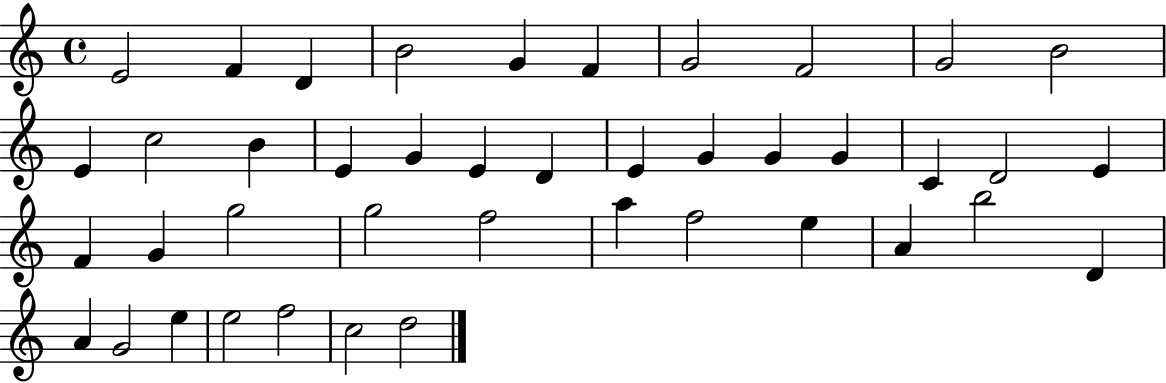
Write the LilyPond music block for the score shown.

{
  \clef treble
  \time 4/4
  \defaultTimeSignature
  \key c \major
  e'2 f'4 d'4 | b'2 g'4 f'4 | g'2 f'2 | g'2 b'2 | \break e'4 c''2 b'4 | e'4 g'4 e'4 d'4 | e'4 g'4 g'4 g'4 | c'4 d'2 e'4 | \break f'4 g'4 g''2 | g''2 f''2 | a''4 f''2 e''4 | a'4 b''2 d'4 | \break a'4 g'2 e''4 | e''2 f''2 | c''2 d''2 | \bar "|."
}